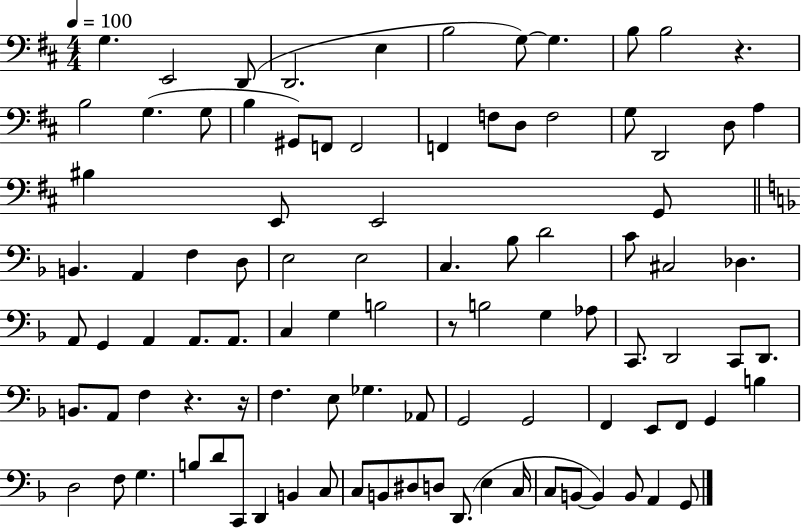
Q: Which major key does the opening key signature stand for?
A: D major